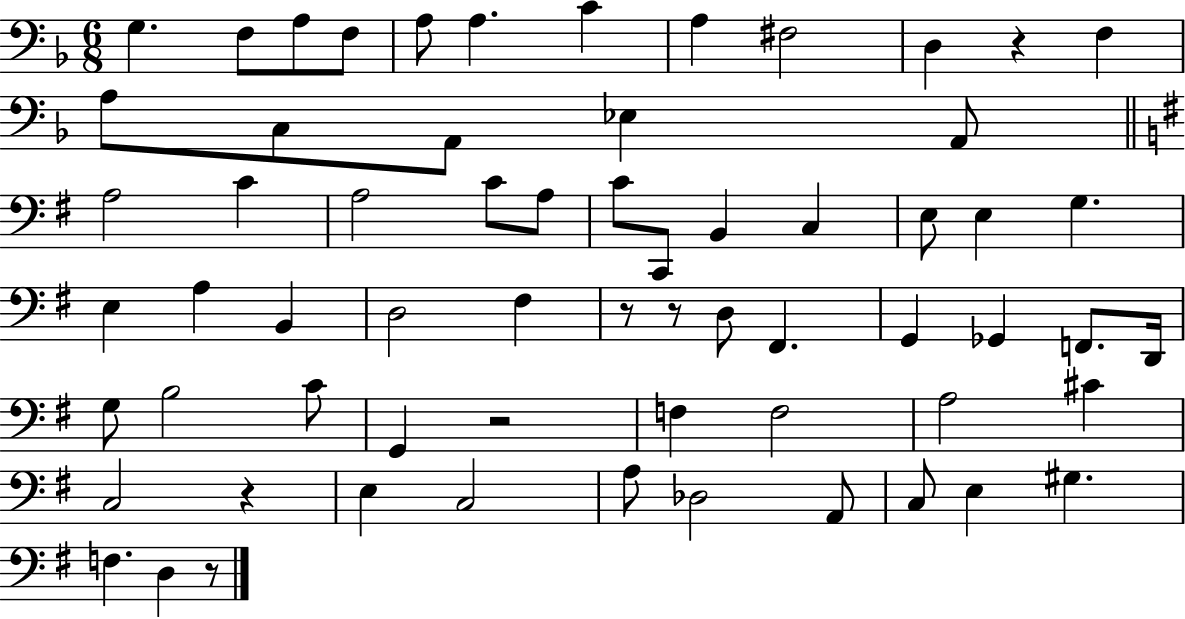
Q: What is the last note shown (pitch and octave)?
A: D3